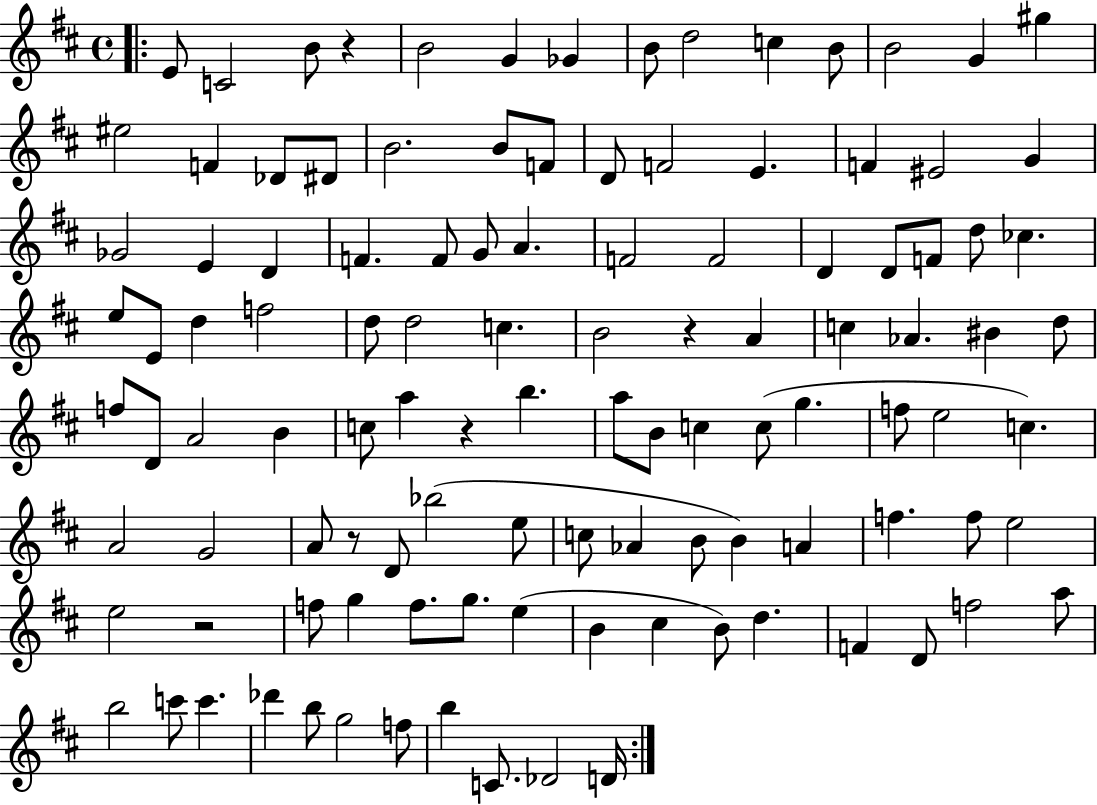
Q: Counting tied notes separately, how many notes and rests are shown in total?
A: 112